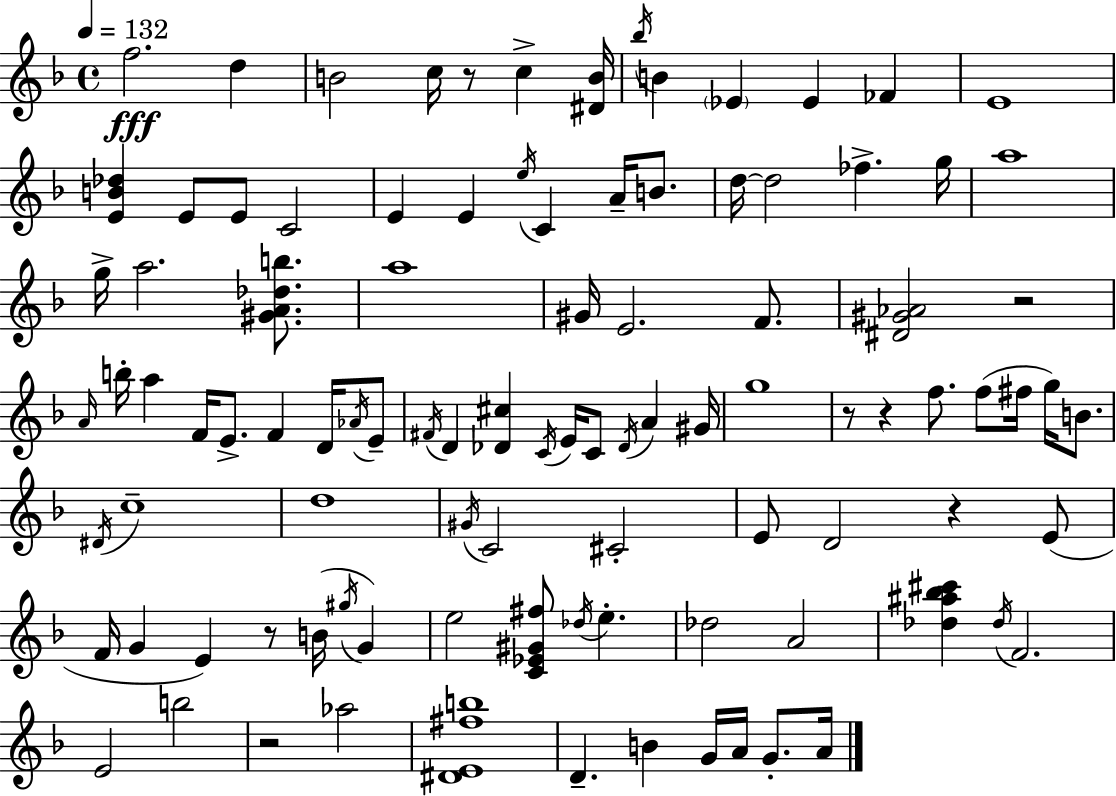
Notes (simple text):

F5/h. D5/q B4/h C5/s R/e C5/q [D#4,B4]/s {Bb5/s} B4/q Eb4/q Eb4/q Fb4/q E4/w [E4,B4,Db5]/q E4/e E4/e C4/h E4/q E4/q {E5/s} C4/q A4/s B4/e. D5/s D5/h Fb5/q. G5/s A5/w G5/s A5/h. [G#4,A4,Db5,B5]/e. A5/w G#4/s E4/h. F4/e. [D#4,G#4,Ab4]/h R/h {A4/s} B5/s A5/q F4/s E4/e. F4/q D4/s {Ab4/s} E4/e {F#4/s} D4/q [Db4,C#5]/q {C4/s} E4/s C4/e {Db4/s} A4/q G#4/s G5/w R/e R/q F5/e. F5/e F#5/s G5/s B4/e. {D#4/s} C5/w D5/w {G#4/s} C4/h C#4/h E4/e D4/h R/q E4/e F4/s G4/q E4/q R/e B4/s {G#5/s} G4/q E5/h [C4,Eb4,G#4,F#5]/e {Db5/s} E5/q. Db5/h A4/h [Db5,A#5,Bb5,C#6]/q {Db5/s} F4/h. E4/h B5/h R/h Ab5/h [D#4,E4,F#5,B5]/w D4/q. B4/q G4/s A4/s G4/e. A4/s